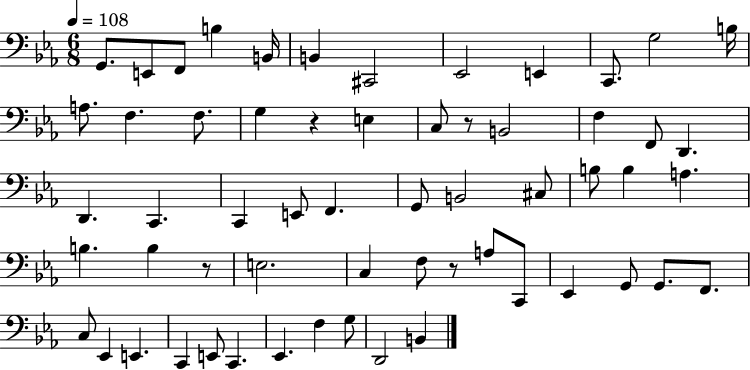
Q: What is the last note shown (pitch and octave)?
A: B2